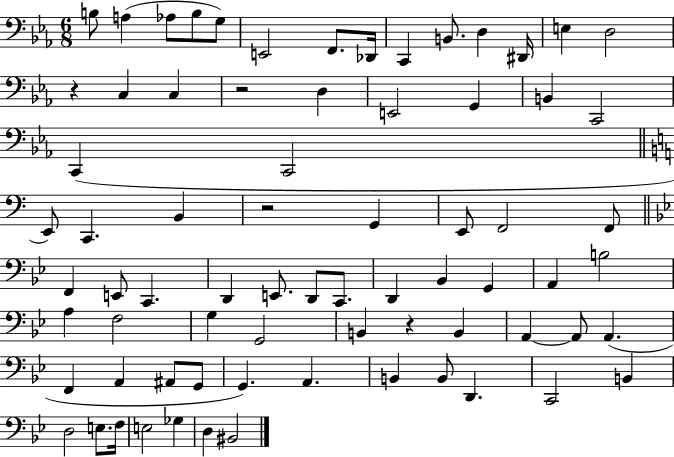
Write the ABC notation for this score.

X:1
T:
M:6/8
L:1/8
K:Eb clef=bass
=B, (=A,2 _A, =B, G,) | =E,,4 F,,3/2 _D,,/2 | C,,2 =B,,3/2 D,2 ^D,,/2 | =E,2 D,4 |
z2 C,2 C,2 | z4 D,2 | =E,,4 G,,2 | =B,,2 C,,4 |
(C,,2 C,,4 ||
K:C clef=bass
E,,) C,,3 B,,2 | z4 G,,2 | E,, F,,4 F,, ||
K:Gm clef=bass
F,,2 =E,, C,,3 | D,,2 =E,,3/2 D,, C,,3/2 | D,,2 B,,2 G,,2 | A,,2 =B,4 |
A,2 F,4 | G,2 G,,4 | =B,,2 z2 =B,,2 | A,,2- A,, (A,,3 |
F,,2 A,,2 ^A,, G,, | G,,3) A,,3 | =B,,2 =B,, D,,3 | C,,4 =B,,2 |
D,4 =E,3/2 F,/2 | =E,4 _G,2 | D,2 ^B,,4 |]